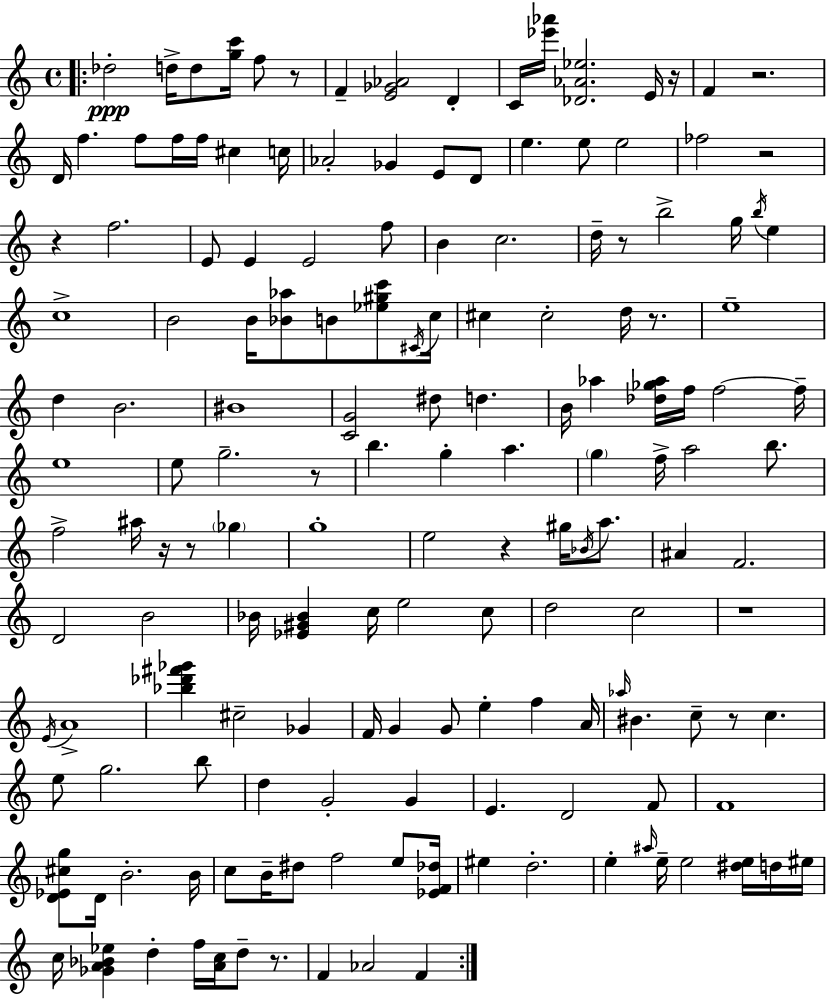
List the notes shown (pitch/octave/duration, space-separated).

Db5/h D5/s D5/e [G5,C6]/s F5/e R/e F4/q [E4,Gb4,Ab4]/h D4/q C4/s [Eb6,Ab6]/s [Db4,Ab4,Eb5]/h. E4/s R/s F4/q R/h. D4/s F5/q. F5/e F5/s F5/s C#5/q C5/s Ab4/h Gb4/q E4/e D4/e E5/q. E5/e E5/h Fb5/h R/h R/q F5/h. E4/e E4/q E4/h F5/e B4/q C5/h. D5/s R/e B5/h G5/s {B5/s} E5/q C5/w B4/h B4/s [Bb4,Ab5]/e B4/e [Eb5,G#5,C6]/e {C#4/s} C5/s C#5/q C#5/h D5/s R/e. E5/w D5/q B4/h. B#4/w [C4,G4]/h D#5/e D5/q. B4/s Ab5/q [Db5,Gb5,Ab5]/s F5/s F5/h F5/s E5/w E5/e G5/h. R/e B5/q. G5/q A5/q. G5/q F5/s A5/h B5/e. F5/h A#5/s R/s R/e Gb5/q G5/w E5/h R/q G#5/s {Bb4/s} A5/e. A#4/q F4/h. D4/h B4/h Bb4/s [Eb4,G#4,Bb4]/q C5/s E5/h C5/e D5/h C5/h R/w {E4/s} A4/w [Bb5,Db6,F#6,Gb6]/q C#5/h Gb4/q F4/s G4/q G4/e E5/q F5/q A4/s {Ab5/s} B#4/q. C5/e R/e C5/q. E5/e G5/h. B5/e D5/q G4/h G4/q E4/q. D4/h F4/e F4/w [D4,Eb4,C#5,G5]/e D4/s B4/h. B4/s C5/e B4/s D#5/e F5/h E5/e [Eb4,F4,Db5]/s E#5/q D5/h. E5/q {A#5/s} E5/s E5/h [D#5,E5]/s D5/s E#5/s C5/s [Gb4,A4,Bb4,Eb5]/q D5/q F5/s [A4,C5]/s D5/e R/e. F4/q Ab4/h F4/q